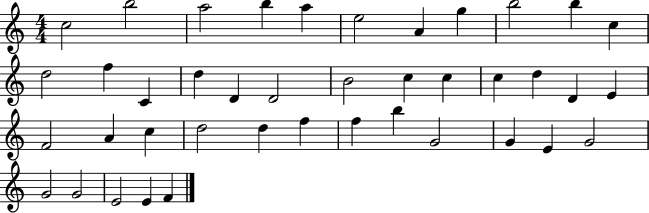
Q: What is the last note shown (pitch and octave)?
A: F4